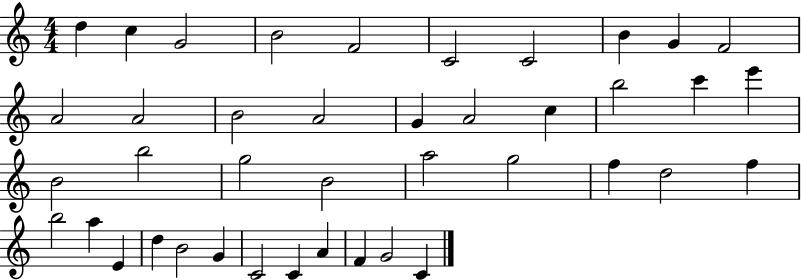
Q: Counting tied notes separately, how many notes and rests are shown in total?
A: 41